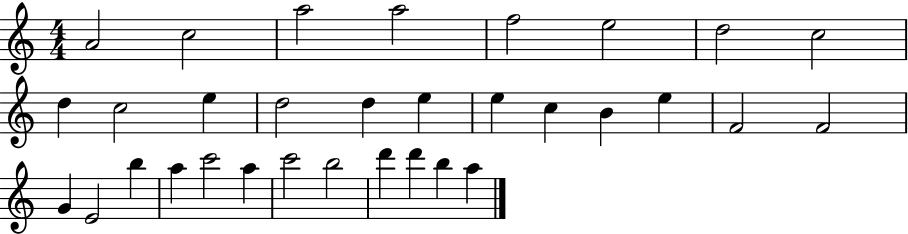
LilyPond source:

{
  \clef treble
  \numericTimeSignature
  \time 4/4
  \key c \major
  a'2 c''2 | a''2 a''2 | f''2 e''2 | d''2 c''2 | \break d''4 c''2 e''4 | d''2 d''4 e''4 | e''4 c''4 b'4 e''4 | f'2 f'2 | \break g'4 e'2 b''4 | a''4 c'''2 a''4 | c'''2 b''2 | d'''4 d'''4 b''4 a''4 | \break \bar "|."
}